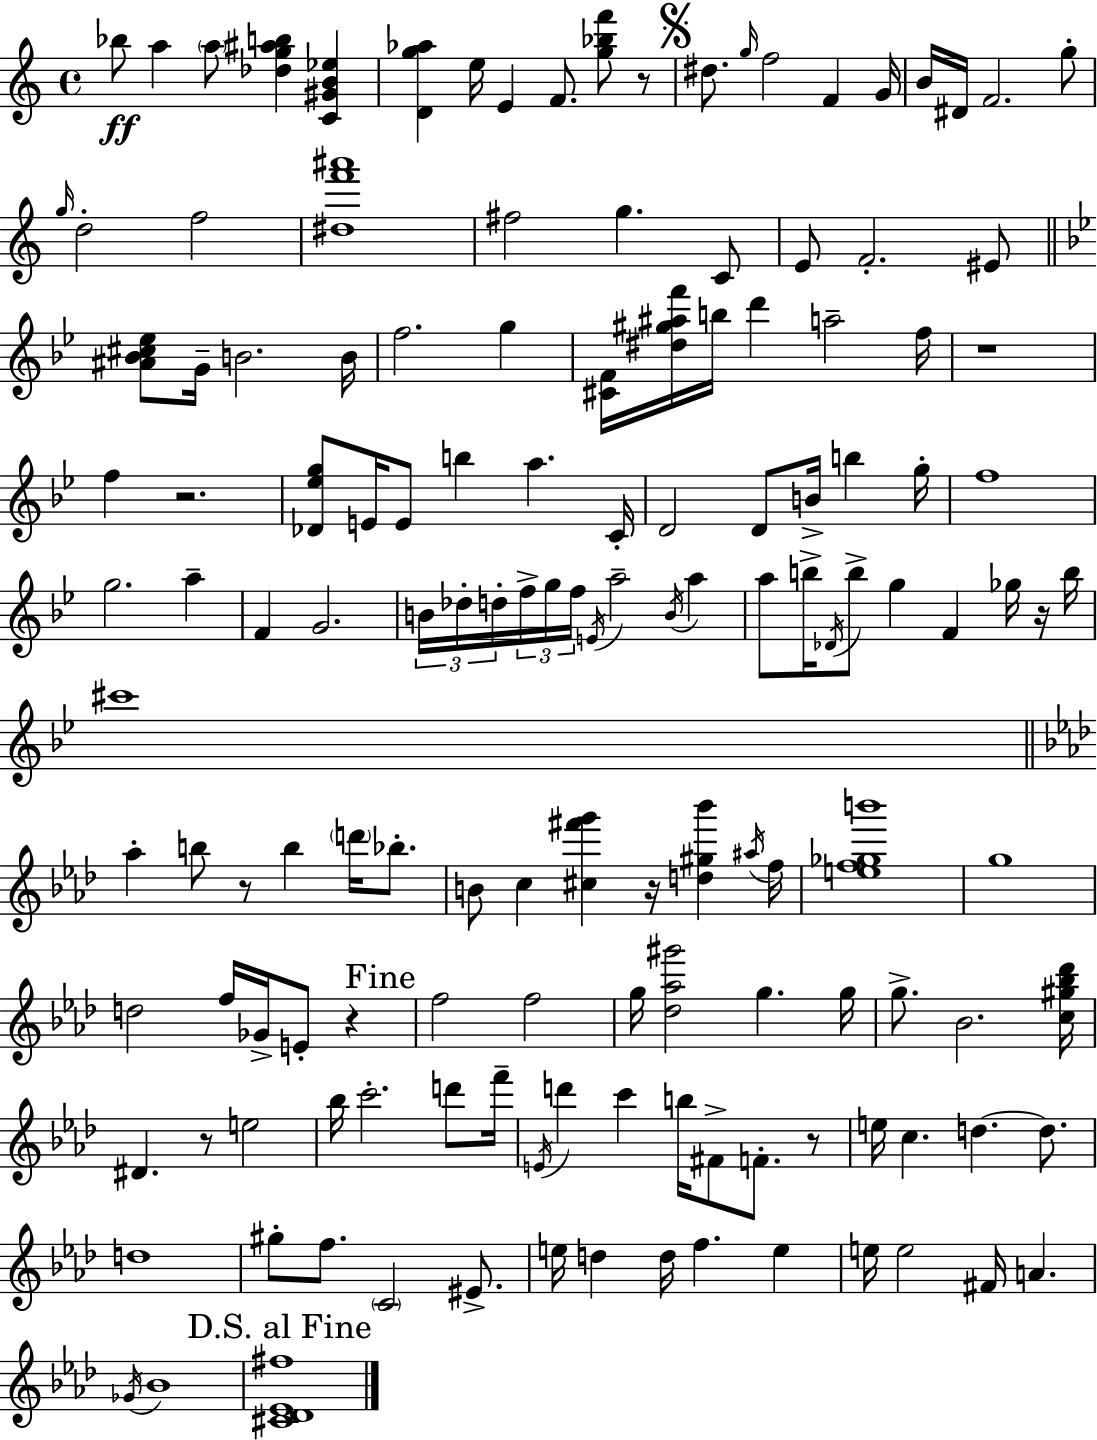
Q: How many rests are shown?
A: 9